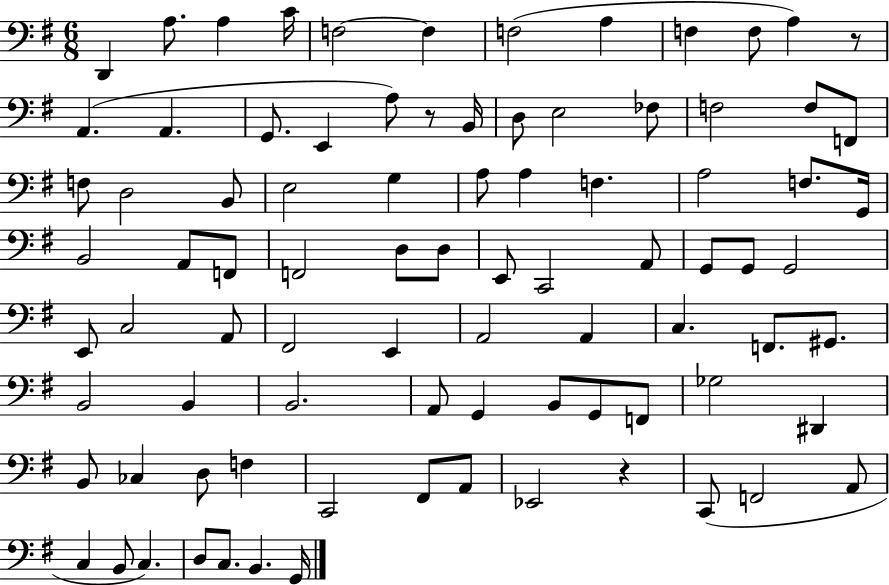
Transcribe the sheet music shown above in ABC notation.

X:1
T:
M:6/8
L:1/8
K:G clef=bass
D,,2 A,3/2 A,2 C/2 | =F,4- =F,2 | (=F,4 A,2 | =F,2 =F, A,2) z |
(A,,3 A,,3 | G,,3/2 E,,2 A,) z B,,/2 | D, E,4 _F, | =F,4 =F, =F,, |
=F, D,4 B,, | E,4 G,2 | A, A,2 =F,3 | A,4 =F,3/2 G,,/2 |
B,,4 A,, =F,, | =F,,4 D, D, | E,, C,,4 A,, | G,, G,, G,,4 |
E,, C,4 A,, | F,,4 E,,2 | A,,4 A,,2 | C,3 =F,,3/2 ^G,,3/2 |
B,,4 B,,2 | B,,6 | A,, G,,2 B,, G,, =F,, | _G,4 ^D,,2 |
B,, _C,2 D, =F,2 | C,,4 F,, A,, | _E,,4 z2 | (C,, =F,,4 A,, |
C,2 B,, C,3) | D, C,3/2 B,,3 G,,/2 |]